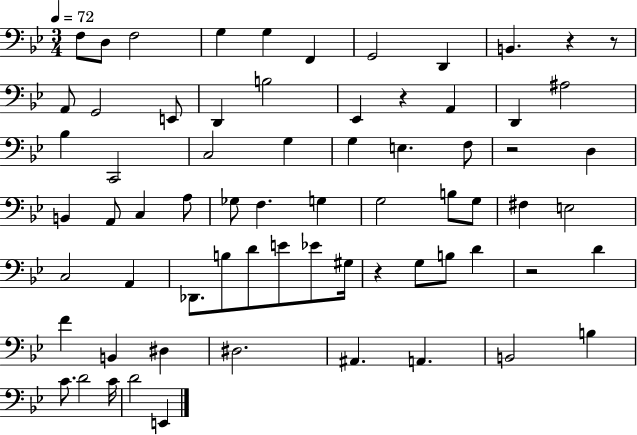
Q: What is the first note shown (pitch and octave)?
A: F3